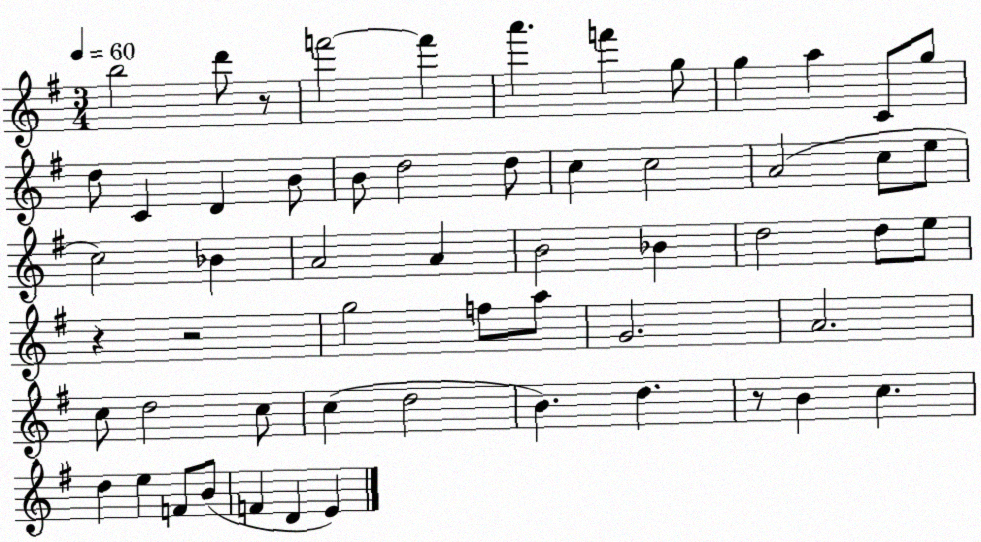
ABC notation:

X:1
T:
M:3/4
L:1/8
Q:1/4=60
K:G
b4 d' z | =f'4- =f'2 | a'3 =f'2 g | g2 a2 C g |
d C2 D2 B | B d4 d | c2 c4 | (A4 c e |
c4) _B2 | A4 A2 | B4 _B2 | d4 d e |
z2 z4 | g4 =f a | G6 | A6 |
c d4 c | (c2 d4 | B3) d3 | z B2 c3 |
d2 e2 =F (B | =F2 D2 E2) |]